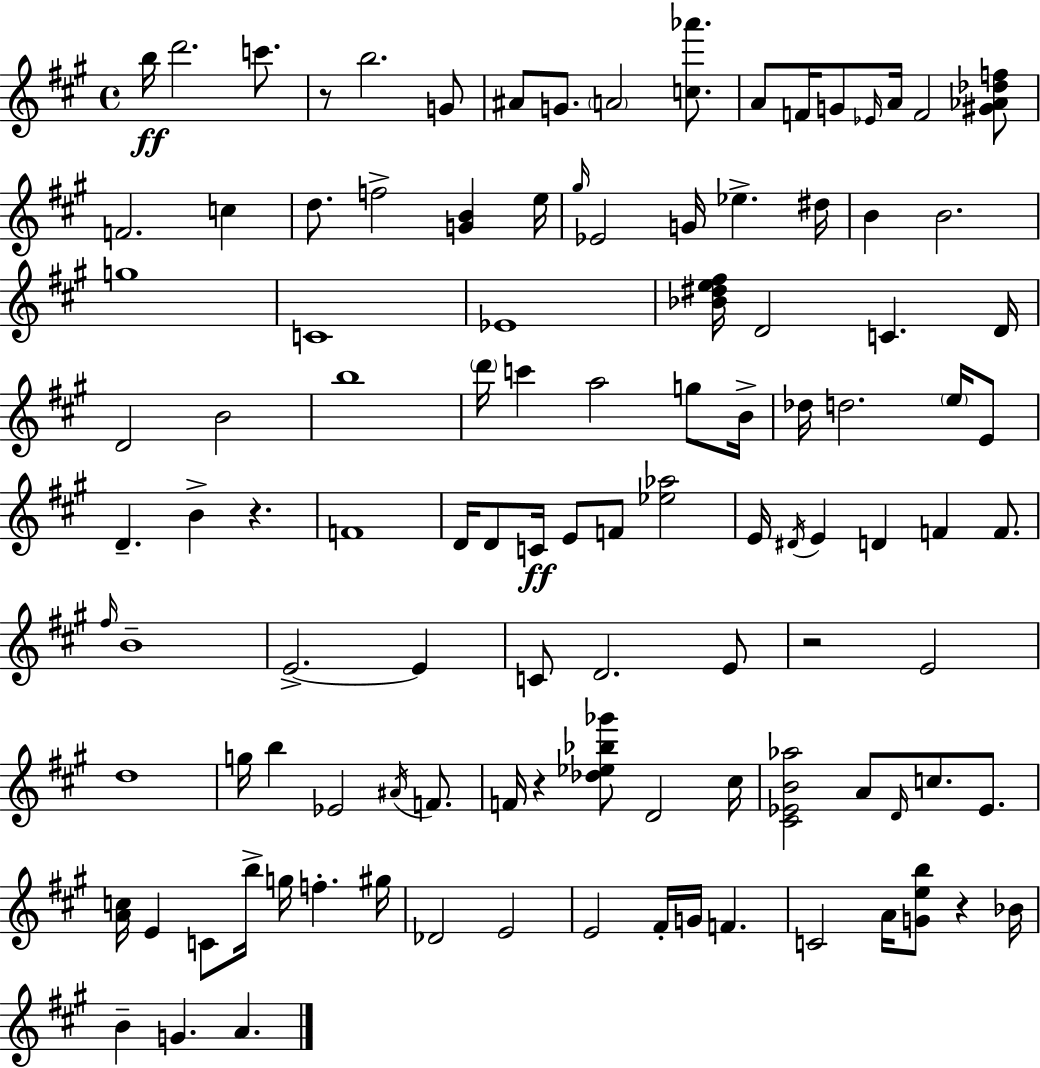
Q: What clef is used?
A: treble